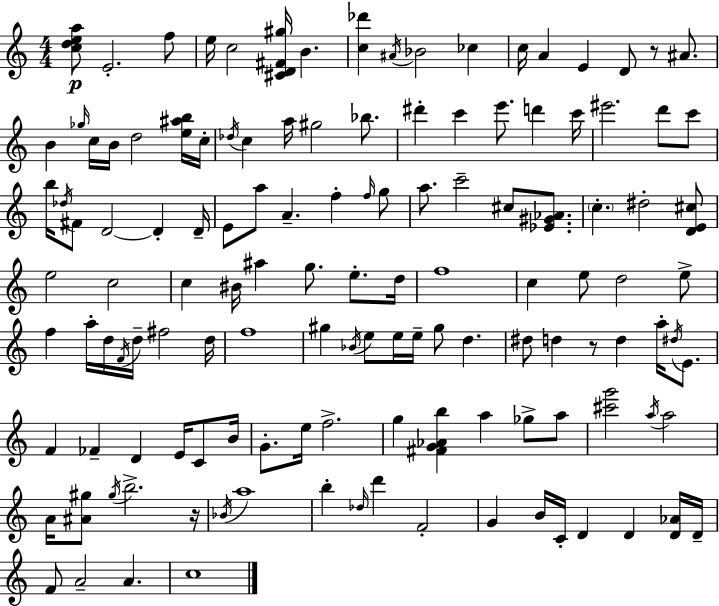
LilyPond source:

{
  \clef treble
  \numericTimeSignature
  \time 4/4
  \key a \minor
  <c'' d'' e'' a''>8\p e'2.-. f''8 | e''16 c''2 <cis' d' fis' gis''>16 b'4. | <c'' des'''>4 \acciaccatura { ais'16 } bes'2 ces''4 | c''16 a'4 e'4 d'8 r8 ais'8. | \break b'4 \grace { ges''16 } c''16 b'16 d''2 <e'' ais'' b''>16 c''16-. | \acciaccatura { des''16 } c''4 a''16 gis''2 bes''8. | dis'''4-. c'''4 e'''8. d'''4 c'''16 | eis'''2. d'''8 c'''8 | \break b''16 \acciaccatura { des''16 } fis'8 d'2~ d'4-. d'16-- | e'8 a''8 a'4.-- f''4-. \grace { f''16 } g''8 | a''8. c'''2-- cis''8 <ees' gis' aes'>8. | \parenthesize c''4.-. dis''2-. <d' e' cis''>8 | \break e''2 c''2 | c''4 bis'16 ais''4 g''8. e''8.-. d''16 | f''1 | c''4 e''8 d''2 e''8-> | \break f''4 a''16-. d''16 \acciaccatura { f'16 } d''16-- fis''2 d''16 | f''1 | gis''4 \acciaccatura { bes'16 } e''8 e''16 e''16-- gis''8 d''4. | dis''8 d''4 r8 d''4 a''16-. \acciaccatura { dis''16 } e'8. | \break f'4 fes'4-- d'4 e'16 c'8 b'16 | g'8.-. e''16 f''2.-> | g''4 <fis' g' aes' b''>4 a''4 ges''8-> a''8 | <cis''' g'''>2 \acciaccatura { a''16 } a''2 | \break a'16 <ais' gis''>8 \acciaccatura { gis''16 } b''2.-> r16 | \acciaccatura { bes'16 } a''1 | b''4-. \grace { des''16 } d'''4 f'2-. | g'4 b'16 c'16-. d'4 d'4 <d' aes'>16 d'16-- | \break f'8 a'2-- a'4. | c''1 | \bar "|."
}